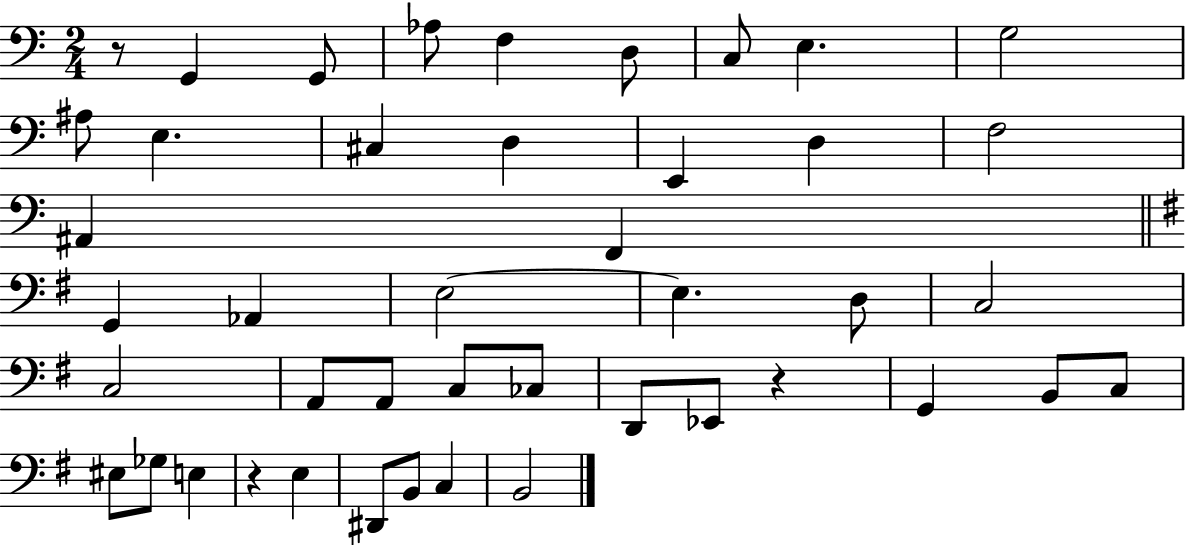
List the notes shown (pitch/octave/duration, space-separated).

R/e G2/q G2/e Ab3/e F3/q D3/e C3/e E3/q. G3/h A#3/e E3/q. C#3/q D3/q E2/q D3/q F3/h A#2/q F2/q G2/q Ab2/q E3/h E3/q. D3/e C3/h C3/h A2/e A2/e C3/e Cb3/e D2/e Eb2/e R/q G2/q B2/e C3/e E#3/e Gb3/e E3/q R/q E3/q D#2/e B2/e C3/q B2/h